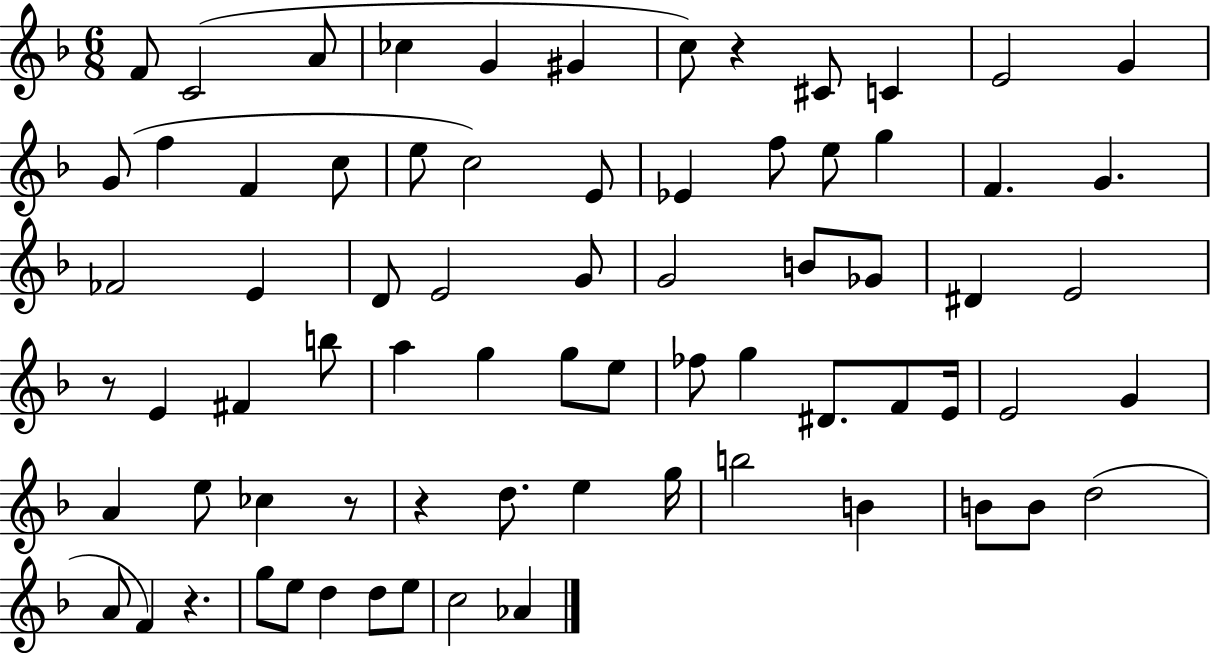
{
  \clef treble
  \numericTimeSignature
  \time 6/8
  \key f \major
  f'8 c'2( a'8 | ces''4 g'4 gis'4 | c''8) r4 cis'8 c'4 | e'2 g'4 | \break g'8( f''4 f'4 c''8 | e''8 c''2) e'8 | ees'4 f''8 e''8 g''4 | f'4. g'4. | \break fes'2 e'4 | d'8 e'2 g'8 | g'2 b'8 ges'8 | dis'4 e'2 | \break r8 e'4 fis'4 b''8 | a''4 g''4 g''8 e''8 | fes''8 g''4 dis'8. f'8 e'16 | e'2 g'4 | \break a'4 e''8 ces''4 r8 | r4 d''8. e''4 g''16 | b''2 b'4 | b'8 b'8 d''2( | \break a'8 f'4) r4. | g''8 e''8 d''4 d''8 e''8 | c''2 aes'4 | \bar "|."
}